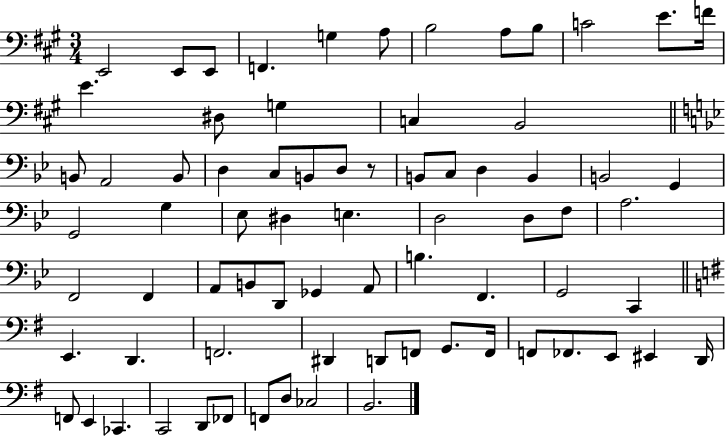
E2/h E2/e E2/e F2/q. G3/q A3/e B3/h A3/e B3/e C4/h E4/e. F4/s E4/q. D#3/e G3/q C3/q B2/h B2/e A2/h B2/e D3/q C3/e B2/e D3/e R/e B2/e C3/e D3/q B2/q B2/h G2/q G2/h G3/q Eb3/e D#3/q E3/q. D3/h D3/e F3/e A3/h. F2/h F2/q A2/e B2/e D2/e Gb2/q A2/e B3/q. F2/q. G2/h C2/q E2/q. D2/q. F2/h. D#2/q D2/e F2/e G2/e. F2/s F2/e Fb2/e. E2/e E#2/q D2/s F2/e E2/q Cb2/q. C2/h D2/e Fb2/e F2/e D3/e Cb3/h B2/h.